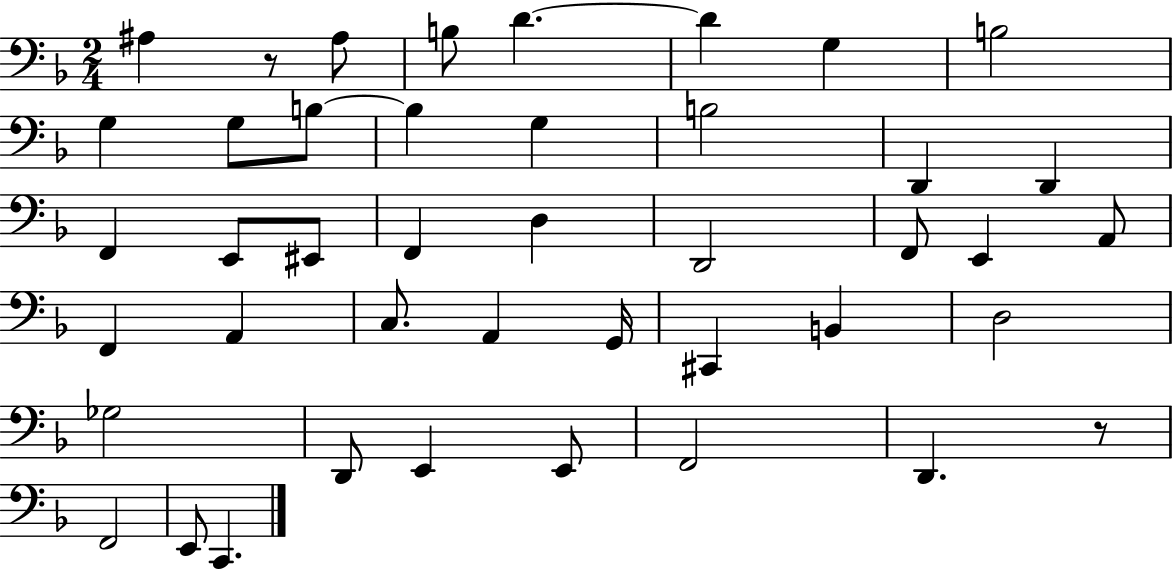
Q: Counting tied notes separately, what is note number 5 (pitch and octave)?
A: D4